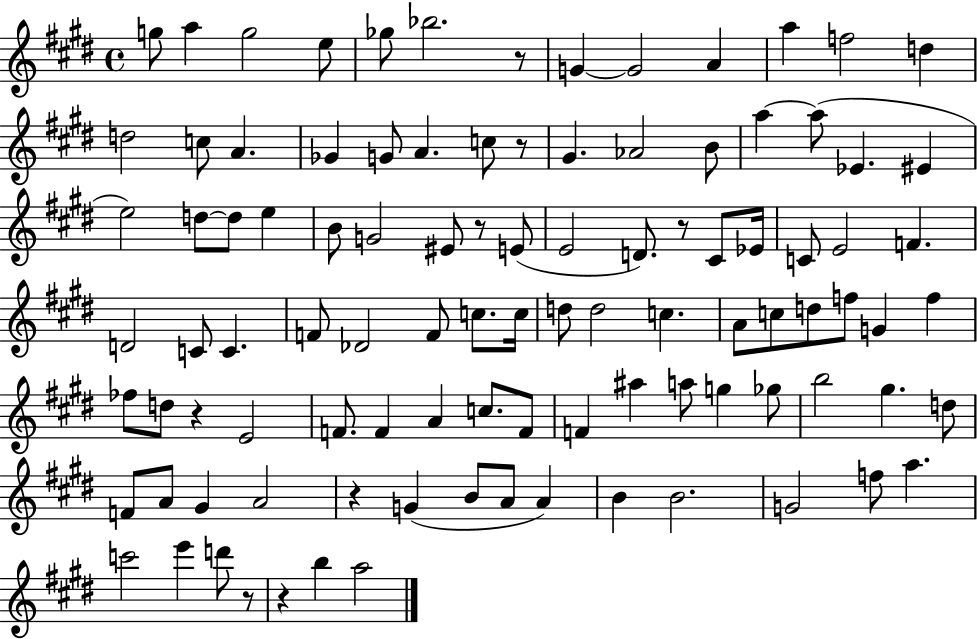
{
  \clef treble
  \time 4/4
  \defaultTimeSignature
  \key e \major
  g''8 a''4 g''2 e''8 | ges''8 bes''2. r8 | g'4~ g'2 a'4 | a''4 f''2 d''4 | \break d''2 c''8 a'4. | ges'4 g'8 a'4. c''8 r8 | gis'4. aes'2 b'8 | a''4~ a''8( ees'4. eis'4 | \break e''2) d''8~ d''8 e''4 | b'8 g'2 eis'8 r8 e'8( | e'2 d'8.) r8 cis'8 ees'16 | c'8 e'2 f'4. | \break d'2 c'8 c'4. | f'8 des'2 f'8 c''8. c''16 | d''8 d''2 c''4. | a'8 c''8 d''8 f''8 g'4 f''4 | \break fes''8 d''8 r4 e'2 | f'8. f'4 a'4 c''8. f'8 | f'4 ais''4 a''8 g''4 ges''8 | b''2 gis''4. d''8 | \break f'8 a'8 gis'4 a'2 | r4 g'4( b'8 a'8 a'4) | b'4 b'2. | g'2 f''8 a''4. | \break c'''2 e'''4 d'''8 r8 | r4 b''4 a''2 | \bar "|."
}